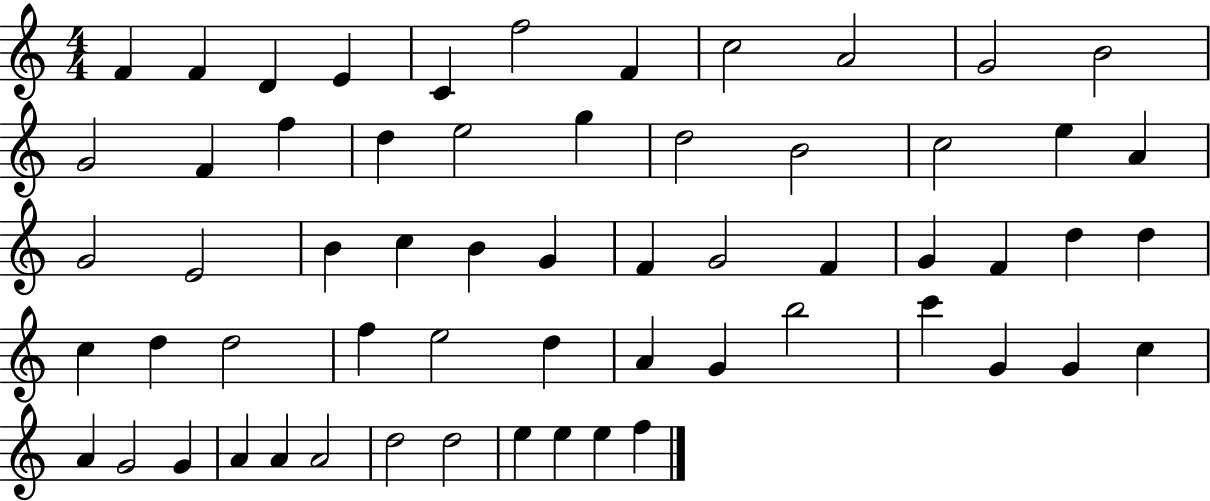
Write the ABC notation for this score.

X:1
T:
M:4/4
L:1/8
K:C
F2 F2 D2 E2 | C2 f4 F2 | c4 A4 | G4 B4 |
G4 F2 f2 | d2 e4 g2 | d4 B4 | c4 e2 A2 |
G4 E4 | B2 c2 B2 G2 | F2 G4 F2 | G2 F2 d2 d2 |
c2 d2 d4 | f2 e4 d2 | A2 G2 b4 | c'2 G2 G2 c2 |
A2 G4 G2 | A2 A2 A4 | d4 d4 | e2 e2 e2 f2 |]